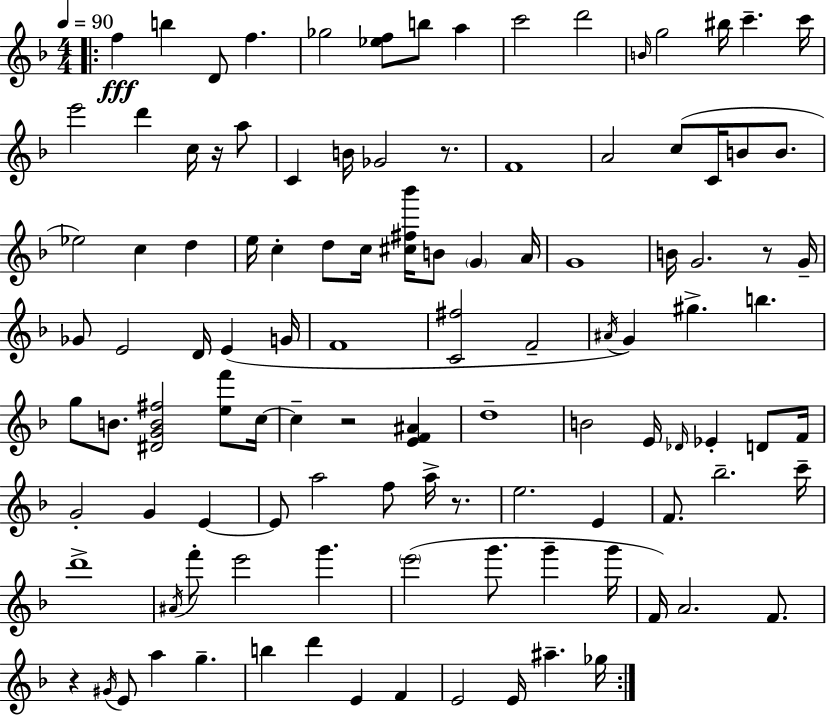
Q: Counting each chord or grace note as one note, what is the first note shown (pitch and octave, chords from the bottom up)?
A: F5